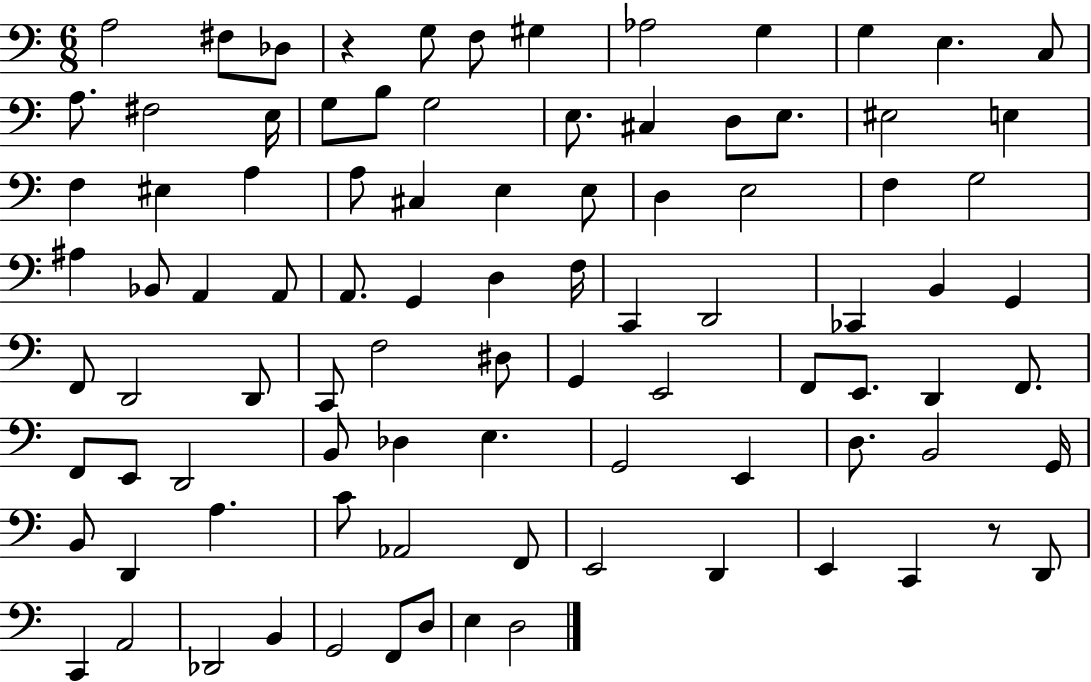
X:1
T:
M:6/8
L:1/8
K:C clef=bass
A,4 ^F, _D, | z2 G, F, ^G,2 | _A,4 G,2 | G,2 E,3 C, |
A,3/2 ^F,4 E,/2 | G, B, G,4 | E,3/2 ^C,2 D, E,3/2 | ^E,4 =E,2 |
F,2 ^E,2 A,2 | A, ^C,2 E,2 E, | D,2 E,4 | F,2 G,4 |
^A,2 _B,, =A,,2 =A,, | A,,3/2 G,,2 D,2 F,/2 | C,,2 D,,4 | _C,,2 B,,2 G,,2 |
F,, D,,4 D,, | C,, F,4 ^D, | G,,2 E,,4 | F,, E,,3/2 D,,2 F,,3/2 |
F,, E,, D,,4 | B,, _D,2 E,3 | G,,4 E,,2 | D,3/2 B,,4 G,,/2 |
B,, D,,2 A,3 | C _A,,4 F,, | E,,4 D,,2 | E,,2 C,,2 z D,, |
C,,2 A,,4 | _D,,4 B,,2 | G,,4 F,, D, | E,2 D,4 |]